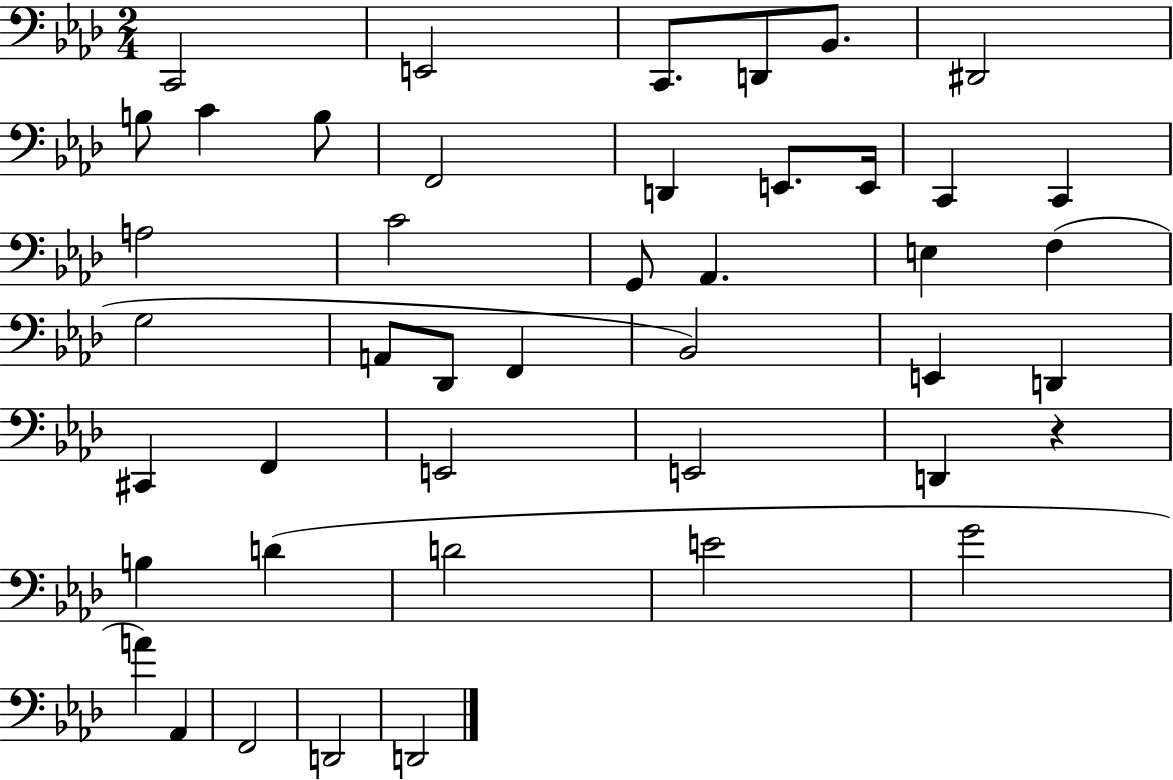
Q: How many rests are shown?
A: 1